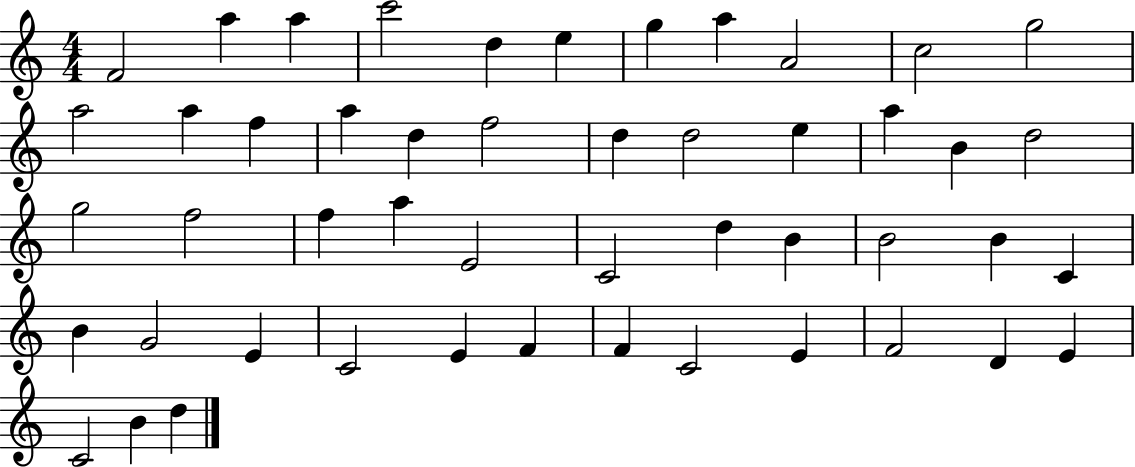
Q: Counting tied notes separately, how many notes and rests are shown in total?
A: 49